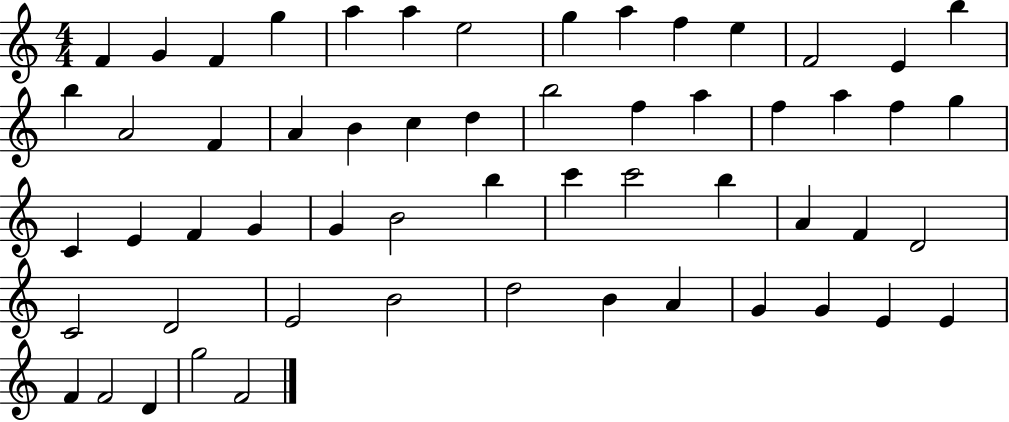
X:1
T:
M:4/4
L:1/8
K:C
F2 G2 F2 g2 | a2 a2 e4 | g2 a2 f2 e2 | F4 E2 b2 |
b2 A4 F2 | A2 B2 c2 d2 | b4 f2 a2 | f2 a2 f2 g2 |
C2 E2 F2 G2 | G2 B4 b2 | c'2 c'4 b2 | A2 F2 D4 |
C4 D4 | E4 B4 | d4 B2 A2 | G2 G2 E2 E2 |
F2 F4 D2 | g4 F4 |]